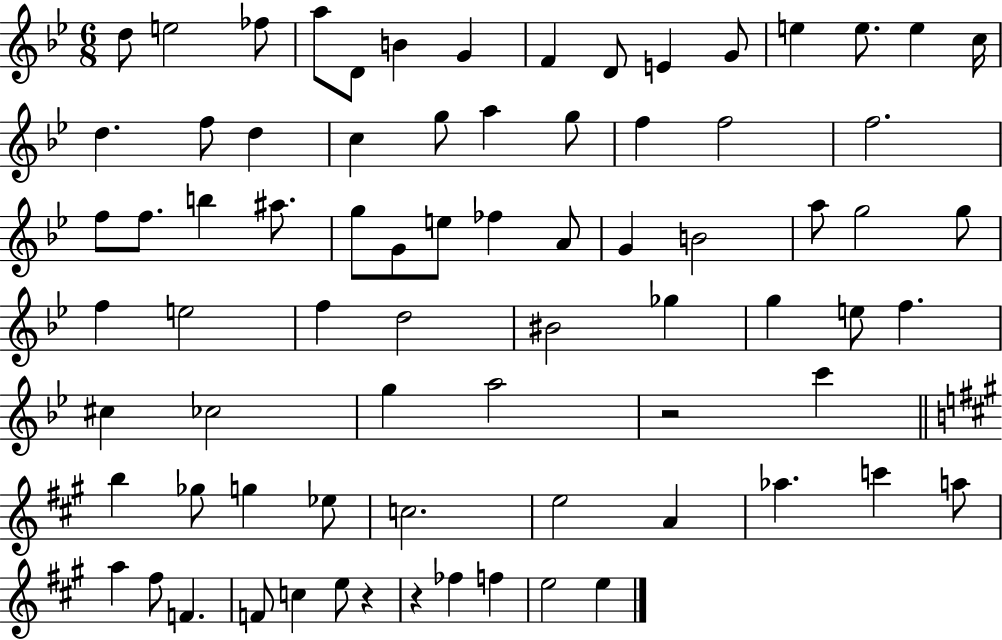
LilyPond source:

{
  \clef treble
  \numericTimeSignature
  \time 6/8
  \key bes \major
  d''8 e''2 fes''8 | a''8 d'8 b'4 g'4 | f'4 d'8 e'4 g'8 | e''4 e''8. e''4 c''16 | \break d''4. f''8 d''4 | c''4 g''8 a''4 g''8 | f''4 f''2 | f''2. | \break f''8 f''8. b''4 ais''8. | g''8 g'8 e''8 fes''4 a'8 | g'4 b'2 | a''8 g''2 g''8 | \break f''4 e''2 | f''4 d''2 | bis'2 ges''4 | g''4 e''8 f''4. | \break cis''4 ces''2 | g''4 a''2 | r2 c'''4 | \bar "||" \break \key a \major b''4 ges''8 g''4 ees''8 | c''2. | e''2 a'4 | aes''4. c'''4 a''8 | \break a''4 fis''8 f'4. | f'8 c''4 e''8 r4 | r4 fes''4 f''4 | e''2 e''4 | \break \bar "|."
}